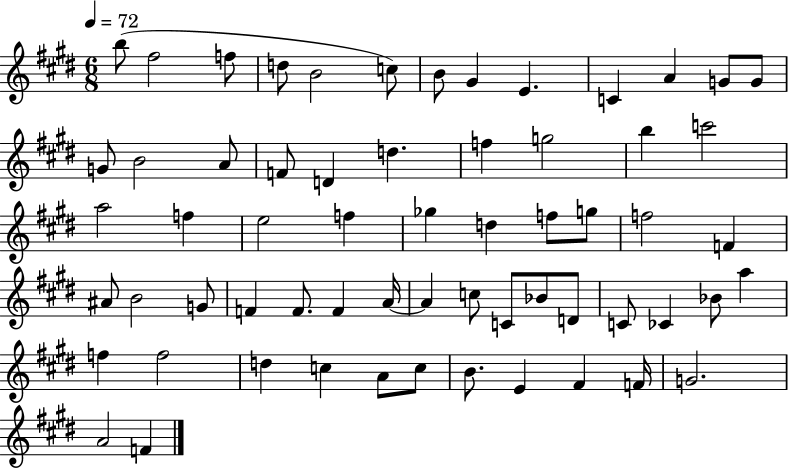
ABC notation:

X:1
T:
M:6/8
L:1/8
Q:1/4=72
K:E
(b f4 =f | =d B4 =c) | B G2 E3 | =C2 A2 =G =G |
=G B4 A | =F =D2 =d3 | =f2 =g4 | b2 =c'4 |
a4 =f2 | e4 =f2 | _g2 =d2 =f =g | =f4 =F2 |
^A B4 =G | =F2 =F3/2 =F2 A/2- | A2 =c =C _B =D | =C _C2 _B a2 |
=f2 =f4 | =d2 =c2 A =c | B3/2 E2 F2 =F/2 | =G6 |
A4 =F2 |]